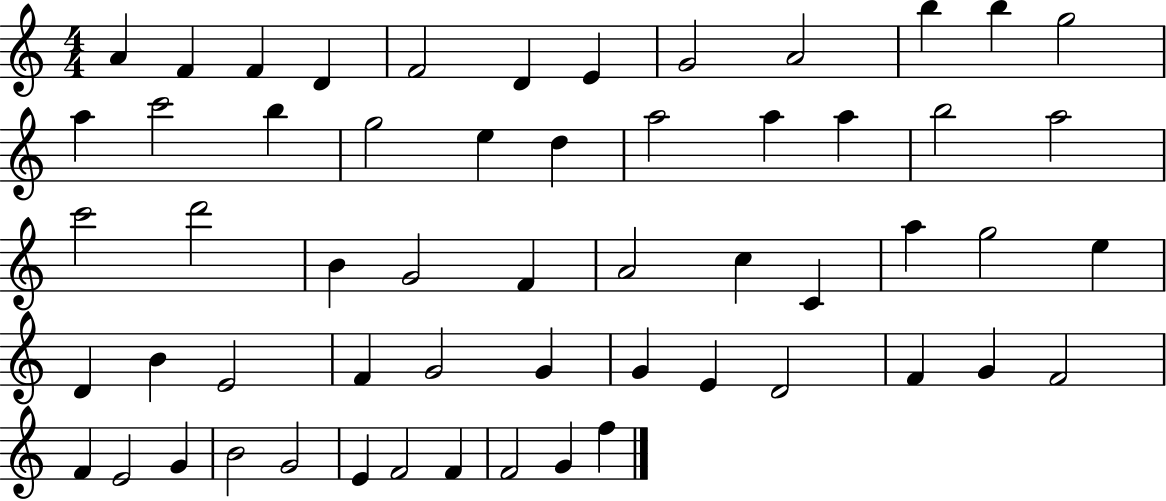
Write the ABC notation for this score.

X:1
T:
M:4/4
L:1/8
K:C
A2 F2 F2 D2 | F4 D2 E2 | G4 A4 | b2 b2 g4 |
a2 c'4 b2 | g4 e2 d2 | a4 a2 a2 | b4 a4 |
c'4 d'4 | B2 G4 F2 | A4 c2 C2 | a2 g4 e2 |
D2 B2 E4 | F2 G4 G2 | G2 E2 D4 | F2 G2 F4 |
F2 E4 G2 | B4 G4 | E2 F4 F2 | F4 G2 f2 |]